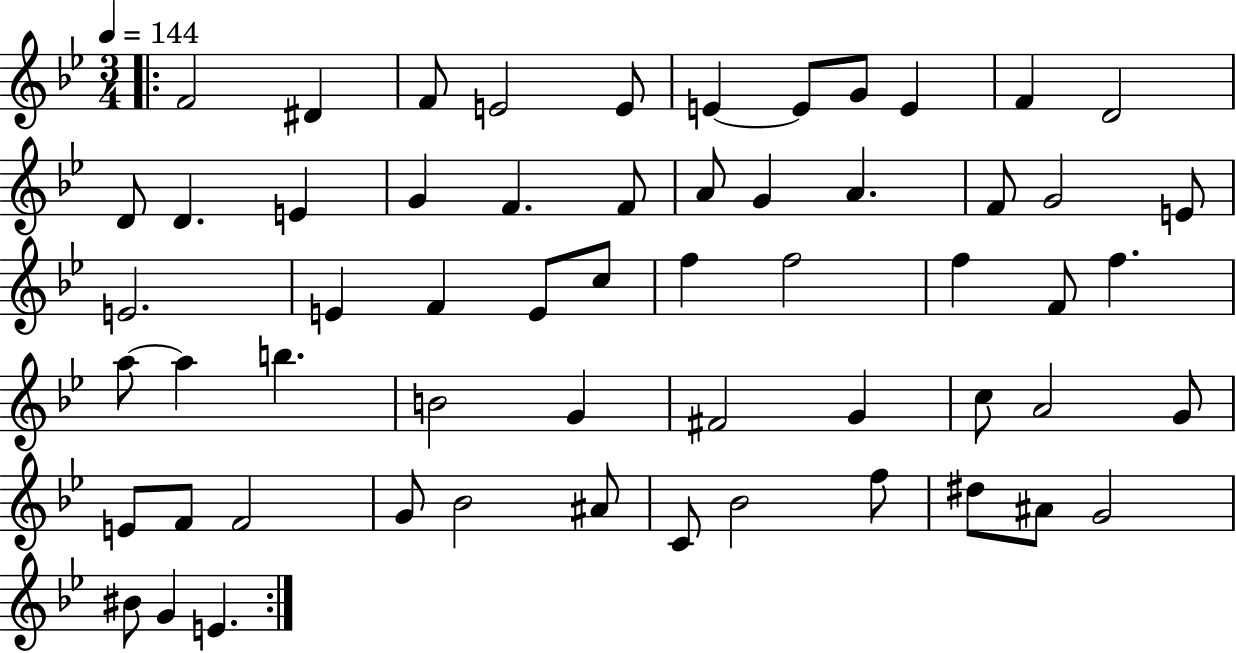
{
  \clef treble
  \numericTimeSignature
  \time 3/4
  \key bes \major
  \tempo 4 = 144
  \repeat volta 2 { \bar ".|:" f'2 dis'4 | f'8 e'2 e'8 | e'4~ e'8 g'8 e'4 | f'4 d'2 | \break d'8 d'4. e'4 | g'4 f'4. f'8 | a'8 g'4 a'4. | f'8 g'2 e'8 | \break e'2. | e'4 f'4 e'8 c''8 | f''4 f''2 | f''4 f'8 f''4. | \break a''8~ a''4 b''4. | b'2 g'4 | fis'2 g'4 | c''8 a'2 g'8 | \break e'8 f'8 f'2 | g'8 bes'2 ais'8 | c'8 bes'2 f''8 | dis''8 ais'8 g'2 | \break bis'8 g'4 e'4. | }
}